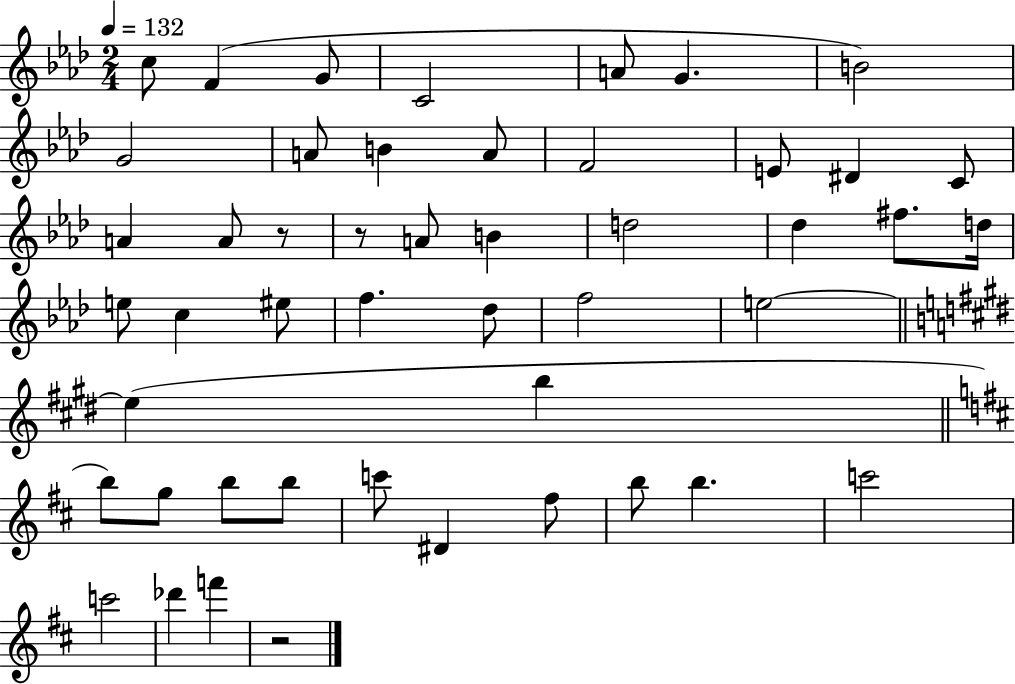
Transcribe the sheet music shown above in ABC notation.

X:1
T:
M:2/4
L:1/8
Q:1/4=132
K:Ab
c (F2 G | C4 | =A G3 | =B4) |
G4 | =A =B2 =A | F4 | =E ^D2 C |
=A2 =A z | z =A =B2 | =d4 | d2 ^f3/2 =d/2 |
=e c2 ^e | f3 d | f4 | =e4- ||
K:E
(e2 b2 ||
K:D
b) g b b | =c' ^D2 f | b b3 | =c'4 |
=c'4 | _d'2 =f'2 | z4 |]